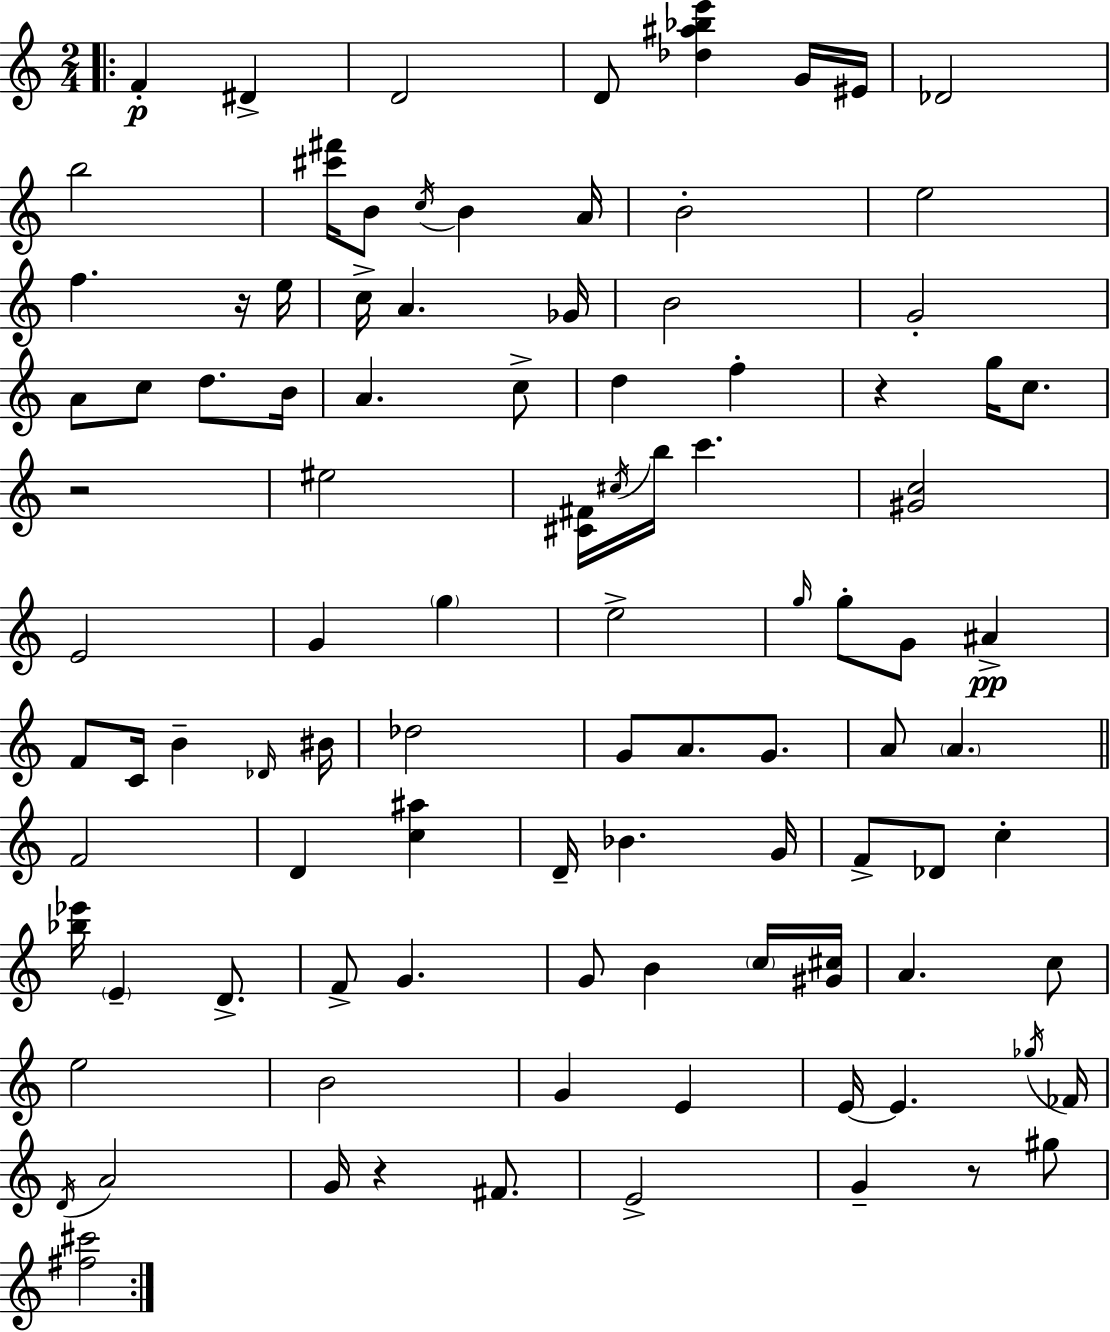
F4/q D#4/q D4/h D4/e [Db5,A#5,Bb5,E6]/q G4/s E#4/s Db4/h B5/h [C#6,F#6]/s B4/e {C5/s} B4/q A4/s B4/h E5/h F5/q. R/s E5/s C5/s A4/q. Gb4/s B4/h G4/h A4/e C5/e D5/e. B4/s A4/q. C5/e D5/q F5/q R/q G5/s C5/e. R/h E#5/h [C#4,F#4]/s {C#5/s} B5/s C6/q. [G#4,C5]/h E4/h G4/q G5/q E5/h {G5/s} G5/e G4/e A#4/q F4/e C4/s B4/q {Db4/s} B#4/s Db5/h G4/e A4/e. G4/e. A4/e A4/q. F4/h D4/q [C5,A#5]/q D4/s Bb4/q. G4/s F4/e Db4/e C5/q [Bb5,Eb6]/s E4/q D4/e. F4/e G4/q. G4/e B4/q C5/s [G#4,C#5]/s A4/q. C5/e E5/h B4/h G4/q E4/q E4/s E4/q. {Gb5/s} Fb4/s {D4/s} A4/h G4/s R/q F#4/e. E4/h G4/q R/e G#5/e [F#5,C#6]/h